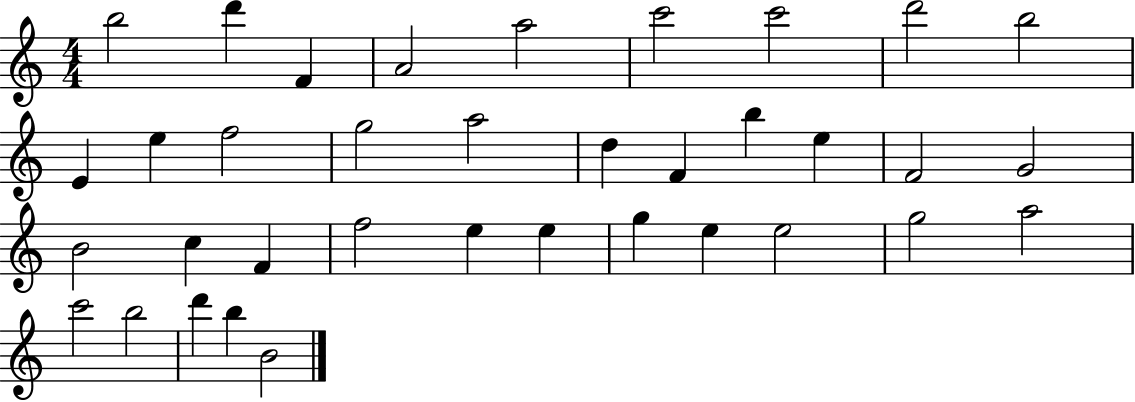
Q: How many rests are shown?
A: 0